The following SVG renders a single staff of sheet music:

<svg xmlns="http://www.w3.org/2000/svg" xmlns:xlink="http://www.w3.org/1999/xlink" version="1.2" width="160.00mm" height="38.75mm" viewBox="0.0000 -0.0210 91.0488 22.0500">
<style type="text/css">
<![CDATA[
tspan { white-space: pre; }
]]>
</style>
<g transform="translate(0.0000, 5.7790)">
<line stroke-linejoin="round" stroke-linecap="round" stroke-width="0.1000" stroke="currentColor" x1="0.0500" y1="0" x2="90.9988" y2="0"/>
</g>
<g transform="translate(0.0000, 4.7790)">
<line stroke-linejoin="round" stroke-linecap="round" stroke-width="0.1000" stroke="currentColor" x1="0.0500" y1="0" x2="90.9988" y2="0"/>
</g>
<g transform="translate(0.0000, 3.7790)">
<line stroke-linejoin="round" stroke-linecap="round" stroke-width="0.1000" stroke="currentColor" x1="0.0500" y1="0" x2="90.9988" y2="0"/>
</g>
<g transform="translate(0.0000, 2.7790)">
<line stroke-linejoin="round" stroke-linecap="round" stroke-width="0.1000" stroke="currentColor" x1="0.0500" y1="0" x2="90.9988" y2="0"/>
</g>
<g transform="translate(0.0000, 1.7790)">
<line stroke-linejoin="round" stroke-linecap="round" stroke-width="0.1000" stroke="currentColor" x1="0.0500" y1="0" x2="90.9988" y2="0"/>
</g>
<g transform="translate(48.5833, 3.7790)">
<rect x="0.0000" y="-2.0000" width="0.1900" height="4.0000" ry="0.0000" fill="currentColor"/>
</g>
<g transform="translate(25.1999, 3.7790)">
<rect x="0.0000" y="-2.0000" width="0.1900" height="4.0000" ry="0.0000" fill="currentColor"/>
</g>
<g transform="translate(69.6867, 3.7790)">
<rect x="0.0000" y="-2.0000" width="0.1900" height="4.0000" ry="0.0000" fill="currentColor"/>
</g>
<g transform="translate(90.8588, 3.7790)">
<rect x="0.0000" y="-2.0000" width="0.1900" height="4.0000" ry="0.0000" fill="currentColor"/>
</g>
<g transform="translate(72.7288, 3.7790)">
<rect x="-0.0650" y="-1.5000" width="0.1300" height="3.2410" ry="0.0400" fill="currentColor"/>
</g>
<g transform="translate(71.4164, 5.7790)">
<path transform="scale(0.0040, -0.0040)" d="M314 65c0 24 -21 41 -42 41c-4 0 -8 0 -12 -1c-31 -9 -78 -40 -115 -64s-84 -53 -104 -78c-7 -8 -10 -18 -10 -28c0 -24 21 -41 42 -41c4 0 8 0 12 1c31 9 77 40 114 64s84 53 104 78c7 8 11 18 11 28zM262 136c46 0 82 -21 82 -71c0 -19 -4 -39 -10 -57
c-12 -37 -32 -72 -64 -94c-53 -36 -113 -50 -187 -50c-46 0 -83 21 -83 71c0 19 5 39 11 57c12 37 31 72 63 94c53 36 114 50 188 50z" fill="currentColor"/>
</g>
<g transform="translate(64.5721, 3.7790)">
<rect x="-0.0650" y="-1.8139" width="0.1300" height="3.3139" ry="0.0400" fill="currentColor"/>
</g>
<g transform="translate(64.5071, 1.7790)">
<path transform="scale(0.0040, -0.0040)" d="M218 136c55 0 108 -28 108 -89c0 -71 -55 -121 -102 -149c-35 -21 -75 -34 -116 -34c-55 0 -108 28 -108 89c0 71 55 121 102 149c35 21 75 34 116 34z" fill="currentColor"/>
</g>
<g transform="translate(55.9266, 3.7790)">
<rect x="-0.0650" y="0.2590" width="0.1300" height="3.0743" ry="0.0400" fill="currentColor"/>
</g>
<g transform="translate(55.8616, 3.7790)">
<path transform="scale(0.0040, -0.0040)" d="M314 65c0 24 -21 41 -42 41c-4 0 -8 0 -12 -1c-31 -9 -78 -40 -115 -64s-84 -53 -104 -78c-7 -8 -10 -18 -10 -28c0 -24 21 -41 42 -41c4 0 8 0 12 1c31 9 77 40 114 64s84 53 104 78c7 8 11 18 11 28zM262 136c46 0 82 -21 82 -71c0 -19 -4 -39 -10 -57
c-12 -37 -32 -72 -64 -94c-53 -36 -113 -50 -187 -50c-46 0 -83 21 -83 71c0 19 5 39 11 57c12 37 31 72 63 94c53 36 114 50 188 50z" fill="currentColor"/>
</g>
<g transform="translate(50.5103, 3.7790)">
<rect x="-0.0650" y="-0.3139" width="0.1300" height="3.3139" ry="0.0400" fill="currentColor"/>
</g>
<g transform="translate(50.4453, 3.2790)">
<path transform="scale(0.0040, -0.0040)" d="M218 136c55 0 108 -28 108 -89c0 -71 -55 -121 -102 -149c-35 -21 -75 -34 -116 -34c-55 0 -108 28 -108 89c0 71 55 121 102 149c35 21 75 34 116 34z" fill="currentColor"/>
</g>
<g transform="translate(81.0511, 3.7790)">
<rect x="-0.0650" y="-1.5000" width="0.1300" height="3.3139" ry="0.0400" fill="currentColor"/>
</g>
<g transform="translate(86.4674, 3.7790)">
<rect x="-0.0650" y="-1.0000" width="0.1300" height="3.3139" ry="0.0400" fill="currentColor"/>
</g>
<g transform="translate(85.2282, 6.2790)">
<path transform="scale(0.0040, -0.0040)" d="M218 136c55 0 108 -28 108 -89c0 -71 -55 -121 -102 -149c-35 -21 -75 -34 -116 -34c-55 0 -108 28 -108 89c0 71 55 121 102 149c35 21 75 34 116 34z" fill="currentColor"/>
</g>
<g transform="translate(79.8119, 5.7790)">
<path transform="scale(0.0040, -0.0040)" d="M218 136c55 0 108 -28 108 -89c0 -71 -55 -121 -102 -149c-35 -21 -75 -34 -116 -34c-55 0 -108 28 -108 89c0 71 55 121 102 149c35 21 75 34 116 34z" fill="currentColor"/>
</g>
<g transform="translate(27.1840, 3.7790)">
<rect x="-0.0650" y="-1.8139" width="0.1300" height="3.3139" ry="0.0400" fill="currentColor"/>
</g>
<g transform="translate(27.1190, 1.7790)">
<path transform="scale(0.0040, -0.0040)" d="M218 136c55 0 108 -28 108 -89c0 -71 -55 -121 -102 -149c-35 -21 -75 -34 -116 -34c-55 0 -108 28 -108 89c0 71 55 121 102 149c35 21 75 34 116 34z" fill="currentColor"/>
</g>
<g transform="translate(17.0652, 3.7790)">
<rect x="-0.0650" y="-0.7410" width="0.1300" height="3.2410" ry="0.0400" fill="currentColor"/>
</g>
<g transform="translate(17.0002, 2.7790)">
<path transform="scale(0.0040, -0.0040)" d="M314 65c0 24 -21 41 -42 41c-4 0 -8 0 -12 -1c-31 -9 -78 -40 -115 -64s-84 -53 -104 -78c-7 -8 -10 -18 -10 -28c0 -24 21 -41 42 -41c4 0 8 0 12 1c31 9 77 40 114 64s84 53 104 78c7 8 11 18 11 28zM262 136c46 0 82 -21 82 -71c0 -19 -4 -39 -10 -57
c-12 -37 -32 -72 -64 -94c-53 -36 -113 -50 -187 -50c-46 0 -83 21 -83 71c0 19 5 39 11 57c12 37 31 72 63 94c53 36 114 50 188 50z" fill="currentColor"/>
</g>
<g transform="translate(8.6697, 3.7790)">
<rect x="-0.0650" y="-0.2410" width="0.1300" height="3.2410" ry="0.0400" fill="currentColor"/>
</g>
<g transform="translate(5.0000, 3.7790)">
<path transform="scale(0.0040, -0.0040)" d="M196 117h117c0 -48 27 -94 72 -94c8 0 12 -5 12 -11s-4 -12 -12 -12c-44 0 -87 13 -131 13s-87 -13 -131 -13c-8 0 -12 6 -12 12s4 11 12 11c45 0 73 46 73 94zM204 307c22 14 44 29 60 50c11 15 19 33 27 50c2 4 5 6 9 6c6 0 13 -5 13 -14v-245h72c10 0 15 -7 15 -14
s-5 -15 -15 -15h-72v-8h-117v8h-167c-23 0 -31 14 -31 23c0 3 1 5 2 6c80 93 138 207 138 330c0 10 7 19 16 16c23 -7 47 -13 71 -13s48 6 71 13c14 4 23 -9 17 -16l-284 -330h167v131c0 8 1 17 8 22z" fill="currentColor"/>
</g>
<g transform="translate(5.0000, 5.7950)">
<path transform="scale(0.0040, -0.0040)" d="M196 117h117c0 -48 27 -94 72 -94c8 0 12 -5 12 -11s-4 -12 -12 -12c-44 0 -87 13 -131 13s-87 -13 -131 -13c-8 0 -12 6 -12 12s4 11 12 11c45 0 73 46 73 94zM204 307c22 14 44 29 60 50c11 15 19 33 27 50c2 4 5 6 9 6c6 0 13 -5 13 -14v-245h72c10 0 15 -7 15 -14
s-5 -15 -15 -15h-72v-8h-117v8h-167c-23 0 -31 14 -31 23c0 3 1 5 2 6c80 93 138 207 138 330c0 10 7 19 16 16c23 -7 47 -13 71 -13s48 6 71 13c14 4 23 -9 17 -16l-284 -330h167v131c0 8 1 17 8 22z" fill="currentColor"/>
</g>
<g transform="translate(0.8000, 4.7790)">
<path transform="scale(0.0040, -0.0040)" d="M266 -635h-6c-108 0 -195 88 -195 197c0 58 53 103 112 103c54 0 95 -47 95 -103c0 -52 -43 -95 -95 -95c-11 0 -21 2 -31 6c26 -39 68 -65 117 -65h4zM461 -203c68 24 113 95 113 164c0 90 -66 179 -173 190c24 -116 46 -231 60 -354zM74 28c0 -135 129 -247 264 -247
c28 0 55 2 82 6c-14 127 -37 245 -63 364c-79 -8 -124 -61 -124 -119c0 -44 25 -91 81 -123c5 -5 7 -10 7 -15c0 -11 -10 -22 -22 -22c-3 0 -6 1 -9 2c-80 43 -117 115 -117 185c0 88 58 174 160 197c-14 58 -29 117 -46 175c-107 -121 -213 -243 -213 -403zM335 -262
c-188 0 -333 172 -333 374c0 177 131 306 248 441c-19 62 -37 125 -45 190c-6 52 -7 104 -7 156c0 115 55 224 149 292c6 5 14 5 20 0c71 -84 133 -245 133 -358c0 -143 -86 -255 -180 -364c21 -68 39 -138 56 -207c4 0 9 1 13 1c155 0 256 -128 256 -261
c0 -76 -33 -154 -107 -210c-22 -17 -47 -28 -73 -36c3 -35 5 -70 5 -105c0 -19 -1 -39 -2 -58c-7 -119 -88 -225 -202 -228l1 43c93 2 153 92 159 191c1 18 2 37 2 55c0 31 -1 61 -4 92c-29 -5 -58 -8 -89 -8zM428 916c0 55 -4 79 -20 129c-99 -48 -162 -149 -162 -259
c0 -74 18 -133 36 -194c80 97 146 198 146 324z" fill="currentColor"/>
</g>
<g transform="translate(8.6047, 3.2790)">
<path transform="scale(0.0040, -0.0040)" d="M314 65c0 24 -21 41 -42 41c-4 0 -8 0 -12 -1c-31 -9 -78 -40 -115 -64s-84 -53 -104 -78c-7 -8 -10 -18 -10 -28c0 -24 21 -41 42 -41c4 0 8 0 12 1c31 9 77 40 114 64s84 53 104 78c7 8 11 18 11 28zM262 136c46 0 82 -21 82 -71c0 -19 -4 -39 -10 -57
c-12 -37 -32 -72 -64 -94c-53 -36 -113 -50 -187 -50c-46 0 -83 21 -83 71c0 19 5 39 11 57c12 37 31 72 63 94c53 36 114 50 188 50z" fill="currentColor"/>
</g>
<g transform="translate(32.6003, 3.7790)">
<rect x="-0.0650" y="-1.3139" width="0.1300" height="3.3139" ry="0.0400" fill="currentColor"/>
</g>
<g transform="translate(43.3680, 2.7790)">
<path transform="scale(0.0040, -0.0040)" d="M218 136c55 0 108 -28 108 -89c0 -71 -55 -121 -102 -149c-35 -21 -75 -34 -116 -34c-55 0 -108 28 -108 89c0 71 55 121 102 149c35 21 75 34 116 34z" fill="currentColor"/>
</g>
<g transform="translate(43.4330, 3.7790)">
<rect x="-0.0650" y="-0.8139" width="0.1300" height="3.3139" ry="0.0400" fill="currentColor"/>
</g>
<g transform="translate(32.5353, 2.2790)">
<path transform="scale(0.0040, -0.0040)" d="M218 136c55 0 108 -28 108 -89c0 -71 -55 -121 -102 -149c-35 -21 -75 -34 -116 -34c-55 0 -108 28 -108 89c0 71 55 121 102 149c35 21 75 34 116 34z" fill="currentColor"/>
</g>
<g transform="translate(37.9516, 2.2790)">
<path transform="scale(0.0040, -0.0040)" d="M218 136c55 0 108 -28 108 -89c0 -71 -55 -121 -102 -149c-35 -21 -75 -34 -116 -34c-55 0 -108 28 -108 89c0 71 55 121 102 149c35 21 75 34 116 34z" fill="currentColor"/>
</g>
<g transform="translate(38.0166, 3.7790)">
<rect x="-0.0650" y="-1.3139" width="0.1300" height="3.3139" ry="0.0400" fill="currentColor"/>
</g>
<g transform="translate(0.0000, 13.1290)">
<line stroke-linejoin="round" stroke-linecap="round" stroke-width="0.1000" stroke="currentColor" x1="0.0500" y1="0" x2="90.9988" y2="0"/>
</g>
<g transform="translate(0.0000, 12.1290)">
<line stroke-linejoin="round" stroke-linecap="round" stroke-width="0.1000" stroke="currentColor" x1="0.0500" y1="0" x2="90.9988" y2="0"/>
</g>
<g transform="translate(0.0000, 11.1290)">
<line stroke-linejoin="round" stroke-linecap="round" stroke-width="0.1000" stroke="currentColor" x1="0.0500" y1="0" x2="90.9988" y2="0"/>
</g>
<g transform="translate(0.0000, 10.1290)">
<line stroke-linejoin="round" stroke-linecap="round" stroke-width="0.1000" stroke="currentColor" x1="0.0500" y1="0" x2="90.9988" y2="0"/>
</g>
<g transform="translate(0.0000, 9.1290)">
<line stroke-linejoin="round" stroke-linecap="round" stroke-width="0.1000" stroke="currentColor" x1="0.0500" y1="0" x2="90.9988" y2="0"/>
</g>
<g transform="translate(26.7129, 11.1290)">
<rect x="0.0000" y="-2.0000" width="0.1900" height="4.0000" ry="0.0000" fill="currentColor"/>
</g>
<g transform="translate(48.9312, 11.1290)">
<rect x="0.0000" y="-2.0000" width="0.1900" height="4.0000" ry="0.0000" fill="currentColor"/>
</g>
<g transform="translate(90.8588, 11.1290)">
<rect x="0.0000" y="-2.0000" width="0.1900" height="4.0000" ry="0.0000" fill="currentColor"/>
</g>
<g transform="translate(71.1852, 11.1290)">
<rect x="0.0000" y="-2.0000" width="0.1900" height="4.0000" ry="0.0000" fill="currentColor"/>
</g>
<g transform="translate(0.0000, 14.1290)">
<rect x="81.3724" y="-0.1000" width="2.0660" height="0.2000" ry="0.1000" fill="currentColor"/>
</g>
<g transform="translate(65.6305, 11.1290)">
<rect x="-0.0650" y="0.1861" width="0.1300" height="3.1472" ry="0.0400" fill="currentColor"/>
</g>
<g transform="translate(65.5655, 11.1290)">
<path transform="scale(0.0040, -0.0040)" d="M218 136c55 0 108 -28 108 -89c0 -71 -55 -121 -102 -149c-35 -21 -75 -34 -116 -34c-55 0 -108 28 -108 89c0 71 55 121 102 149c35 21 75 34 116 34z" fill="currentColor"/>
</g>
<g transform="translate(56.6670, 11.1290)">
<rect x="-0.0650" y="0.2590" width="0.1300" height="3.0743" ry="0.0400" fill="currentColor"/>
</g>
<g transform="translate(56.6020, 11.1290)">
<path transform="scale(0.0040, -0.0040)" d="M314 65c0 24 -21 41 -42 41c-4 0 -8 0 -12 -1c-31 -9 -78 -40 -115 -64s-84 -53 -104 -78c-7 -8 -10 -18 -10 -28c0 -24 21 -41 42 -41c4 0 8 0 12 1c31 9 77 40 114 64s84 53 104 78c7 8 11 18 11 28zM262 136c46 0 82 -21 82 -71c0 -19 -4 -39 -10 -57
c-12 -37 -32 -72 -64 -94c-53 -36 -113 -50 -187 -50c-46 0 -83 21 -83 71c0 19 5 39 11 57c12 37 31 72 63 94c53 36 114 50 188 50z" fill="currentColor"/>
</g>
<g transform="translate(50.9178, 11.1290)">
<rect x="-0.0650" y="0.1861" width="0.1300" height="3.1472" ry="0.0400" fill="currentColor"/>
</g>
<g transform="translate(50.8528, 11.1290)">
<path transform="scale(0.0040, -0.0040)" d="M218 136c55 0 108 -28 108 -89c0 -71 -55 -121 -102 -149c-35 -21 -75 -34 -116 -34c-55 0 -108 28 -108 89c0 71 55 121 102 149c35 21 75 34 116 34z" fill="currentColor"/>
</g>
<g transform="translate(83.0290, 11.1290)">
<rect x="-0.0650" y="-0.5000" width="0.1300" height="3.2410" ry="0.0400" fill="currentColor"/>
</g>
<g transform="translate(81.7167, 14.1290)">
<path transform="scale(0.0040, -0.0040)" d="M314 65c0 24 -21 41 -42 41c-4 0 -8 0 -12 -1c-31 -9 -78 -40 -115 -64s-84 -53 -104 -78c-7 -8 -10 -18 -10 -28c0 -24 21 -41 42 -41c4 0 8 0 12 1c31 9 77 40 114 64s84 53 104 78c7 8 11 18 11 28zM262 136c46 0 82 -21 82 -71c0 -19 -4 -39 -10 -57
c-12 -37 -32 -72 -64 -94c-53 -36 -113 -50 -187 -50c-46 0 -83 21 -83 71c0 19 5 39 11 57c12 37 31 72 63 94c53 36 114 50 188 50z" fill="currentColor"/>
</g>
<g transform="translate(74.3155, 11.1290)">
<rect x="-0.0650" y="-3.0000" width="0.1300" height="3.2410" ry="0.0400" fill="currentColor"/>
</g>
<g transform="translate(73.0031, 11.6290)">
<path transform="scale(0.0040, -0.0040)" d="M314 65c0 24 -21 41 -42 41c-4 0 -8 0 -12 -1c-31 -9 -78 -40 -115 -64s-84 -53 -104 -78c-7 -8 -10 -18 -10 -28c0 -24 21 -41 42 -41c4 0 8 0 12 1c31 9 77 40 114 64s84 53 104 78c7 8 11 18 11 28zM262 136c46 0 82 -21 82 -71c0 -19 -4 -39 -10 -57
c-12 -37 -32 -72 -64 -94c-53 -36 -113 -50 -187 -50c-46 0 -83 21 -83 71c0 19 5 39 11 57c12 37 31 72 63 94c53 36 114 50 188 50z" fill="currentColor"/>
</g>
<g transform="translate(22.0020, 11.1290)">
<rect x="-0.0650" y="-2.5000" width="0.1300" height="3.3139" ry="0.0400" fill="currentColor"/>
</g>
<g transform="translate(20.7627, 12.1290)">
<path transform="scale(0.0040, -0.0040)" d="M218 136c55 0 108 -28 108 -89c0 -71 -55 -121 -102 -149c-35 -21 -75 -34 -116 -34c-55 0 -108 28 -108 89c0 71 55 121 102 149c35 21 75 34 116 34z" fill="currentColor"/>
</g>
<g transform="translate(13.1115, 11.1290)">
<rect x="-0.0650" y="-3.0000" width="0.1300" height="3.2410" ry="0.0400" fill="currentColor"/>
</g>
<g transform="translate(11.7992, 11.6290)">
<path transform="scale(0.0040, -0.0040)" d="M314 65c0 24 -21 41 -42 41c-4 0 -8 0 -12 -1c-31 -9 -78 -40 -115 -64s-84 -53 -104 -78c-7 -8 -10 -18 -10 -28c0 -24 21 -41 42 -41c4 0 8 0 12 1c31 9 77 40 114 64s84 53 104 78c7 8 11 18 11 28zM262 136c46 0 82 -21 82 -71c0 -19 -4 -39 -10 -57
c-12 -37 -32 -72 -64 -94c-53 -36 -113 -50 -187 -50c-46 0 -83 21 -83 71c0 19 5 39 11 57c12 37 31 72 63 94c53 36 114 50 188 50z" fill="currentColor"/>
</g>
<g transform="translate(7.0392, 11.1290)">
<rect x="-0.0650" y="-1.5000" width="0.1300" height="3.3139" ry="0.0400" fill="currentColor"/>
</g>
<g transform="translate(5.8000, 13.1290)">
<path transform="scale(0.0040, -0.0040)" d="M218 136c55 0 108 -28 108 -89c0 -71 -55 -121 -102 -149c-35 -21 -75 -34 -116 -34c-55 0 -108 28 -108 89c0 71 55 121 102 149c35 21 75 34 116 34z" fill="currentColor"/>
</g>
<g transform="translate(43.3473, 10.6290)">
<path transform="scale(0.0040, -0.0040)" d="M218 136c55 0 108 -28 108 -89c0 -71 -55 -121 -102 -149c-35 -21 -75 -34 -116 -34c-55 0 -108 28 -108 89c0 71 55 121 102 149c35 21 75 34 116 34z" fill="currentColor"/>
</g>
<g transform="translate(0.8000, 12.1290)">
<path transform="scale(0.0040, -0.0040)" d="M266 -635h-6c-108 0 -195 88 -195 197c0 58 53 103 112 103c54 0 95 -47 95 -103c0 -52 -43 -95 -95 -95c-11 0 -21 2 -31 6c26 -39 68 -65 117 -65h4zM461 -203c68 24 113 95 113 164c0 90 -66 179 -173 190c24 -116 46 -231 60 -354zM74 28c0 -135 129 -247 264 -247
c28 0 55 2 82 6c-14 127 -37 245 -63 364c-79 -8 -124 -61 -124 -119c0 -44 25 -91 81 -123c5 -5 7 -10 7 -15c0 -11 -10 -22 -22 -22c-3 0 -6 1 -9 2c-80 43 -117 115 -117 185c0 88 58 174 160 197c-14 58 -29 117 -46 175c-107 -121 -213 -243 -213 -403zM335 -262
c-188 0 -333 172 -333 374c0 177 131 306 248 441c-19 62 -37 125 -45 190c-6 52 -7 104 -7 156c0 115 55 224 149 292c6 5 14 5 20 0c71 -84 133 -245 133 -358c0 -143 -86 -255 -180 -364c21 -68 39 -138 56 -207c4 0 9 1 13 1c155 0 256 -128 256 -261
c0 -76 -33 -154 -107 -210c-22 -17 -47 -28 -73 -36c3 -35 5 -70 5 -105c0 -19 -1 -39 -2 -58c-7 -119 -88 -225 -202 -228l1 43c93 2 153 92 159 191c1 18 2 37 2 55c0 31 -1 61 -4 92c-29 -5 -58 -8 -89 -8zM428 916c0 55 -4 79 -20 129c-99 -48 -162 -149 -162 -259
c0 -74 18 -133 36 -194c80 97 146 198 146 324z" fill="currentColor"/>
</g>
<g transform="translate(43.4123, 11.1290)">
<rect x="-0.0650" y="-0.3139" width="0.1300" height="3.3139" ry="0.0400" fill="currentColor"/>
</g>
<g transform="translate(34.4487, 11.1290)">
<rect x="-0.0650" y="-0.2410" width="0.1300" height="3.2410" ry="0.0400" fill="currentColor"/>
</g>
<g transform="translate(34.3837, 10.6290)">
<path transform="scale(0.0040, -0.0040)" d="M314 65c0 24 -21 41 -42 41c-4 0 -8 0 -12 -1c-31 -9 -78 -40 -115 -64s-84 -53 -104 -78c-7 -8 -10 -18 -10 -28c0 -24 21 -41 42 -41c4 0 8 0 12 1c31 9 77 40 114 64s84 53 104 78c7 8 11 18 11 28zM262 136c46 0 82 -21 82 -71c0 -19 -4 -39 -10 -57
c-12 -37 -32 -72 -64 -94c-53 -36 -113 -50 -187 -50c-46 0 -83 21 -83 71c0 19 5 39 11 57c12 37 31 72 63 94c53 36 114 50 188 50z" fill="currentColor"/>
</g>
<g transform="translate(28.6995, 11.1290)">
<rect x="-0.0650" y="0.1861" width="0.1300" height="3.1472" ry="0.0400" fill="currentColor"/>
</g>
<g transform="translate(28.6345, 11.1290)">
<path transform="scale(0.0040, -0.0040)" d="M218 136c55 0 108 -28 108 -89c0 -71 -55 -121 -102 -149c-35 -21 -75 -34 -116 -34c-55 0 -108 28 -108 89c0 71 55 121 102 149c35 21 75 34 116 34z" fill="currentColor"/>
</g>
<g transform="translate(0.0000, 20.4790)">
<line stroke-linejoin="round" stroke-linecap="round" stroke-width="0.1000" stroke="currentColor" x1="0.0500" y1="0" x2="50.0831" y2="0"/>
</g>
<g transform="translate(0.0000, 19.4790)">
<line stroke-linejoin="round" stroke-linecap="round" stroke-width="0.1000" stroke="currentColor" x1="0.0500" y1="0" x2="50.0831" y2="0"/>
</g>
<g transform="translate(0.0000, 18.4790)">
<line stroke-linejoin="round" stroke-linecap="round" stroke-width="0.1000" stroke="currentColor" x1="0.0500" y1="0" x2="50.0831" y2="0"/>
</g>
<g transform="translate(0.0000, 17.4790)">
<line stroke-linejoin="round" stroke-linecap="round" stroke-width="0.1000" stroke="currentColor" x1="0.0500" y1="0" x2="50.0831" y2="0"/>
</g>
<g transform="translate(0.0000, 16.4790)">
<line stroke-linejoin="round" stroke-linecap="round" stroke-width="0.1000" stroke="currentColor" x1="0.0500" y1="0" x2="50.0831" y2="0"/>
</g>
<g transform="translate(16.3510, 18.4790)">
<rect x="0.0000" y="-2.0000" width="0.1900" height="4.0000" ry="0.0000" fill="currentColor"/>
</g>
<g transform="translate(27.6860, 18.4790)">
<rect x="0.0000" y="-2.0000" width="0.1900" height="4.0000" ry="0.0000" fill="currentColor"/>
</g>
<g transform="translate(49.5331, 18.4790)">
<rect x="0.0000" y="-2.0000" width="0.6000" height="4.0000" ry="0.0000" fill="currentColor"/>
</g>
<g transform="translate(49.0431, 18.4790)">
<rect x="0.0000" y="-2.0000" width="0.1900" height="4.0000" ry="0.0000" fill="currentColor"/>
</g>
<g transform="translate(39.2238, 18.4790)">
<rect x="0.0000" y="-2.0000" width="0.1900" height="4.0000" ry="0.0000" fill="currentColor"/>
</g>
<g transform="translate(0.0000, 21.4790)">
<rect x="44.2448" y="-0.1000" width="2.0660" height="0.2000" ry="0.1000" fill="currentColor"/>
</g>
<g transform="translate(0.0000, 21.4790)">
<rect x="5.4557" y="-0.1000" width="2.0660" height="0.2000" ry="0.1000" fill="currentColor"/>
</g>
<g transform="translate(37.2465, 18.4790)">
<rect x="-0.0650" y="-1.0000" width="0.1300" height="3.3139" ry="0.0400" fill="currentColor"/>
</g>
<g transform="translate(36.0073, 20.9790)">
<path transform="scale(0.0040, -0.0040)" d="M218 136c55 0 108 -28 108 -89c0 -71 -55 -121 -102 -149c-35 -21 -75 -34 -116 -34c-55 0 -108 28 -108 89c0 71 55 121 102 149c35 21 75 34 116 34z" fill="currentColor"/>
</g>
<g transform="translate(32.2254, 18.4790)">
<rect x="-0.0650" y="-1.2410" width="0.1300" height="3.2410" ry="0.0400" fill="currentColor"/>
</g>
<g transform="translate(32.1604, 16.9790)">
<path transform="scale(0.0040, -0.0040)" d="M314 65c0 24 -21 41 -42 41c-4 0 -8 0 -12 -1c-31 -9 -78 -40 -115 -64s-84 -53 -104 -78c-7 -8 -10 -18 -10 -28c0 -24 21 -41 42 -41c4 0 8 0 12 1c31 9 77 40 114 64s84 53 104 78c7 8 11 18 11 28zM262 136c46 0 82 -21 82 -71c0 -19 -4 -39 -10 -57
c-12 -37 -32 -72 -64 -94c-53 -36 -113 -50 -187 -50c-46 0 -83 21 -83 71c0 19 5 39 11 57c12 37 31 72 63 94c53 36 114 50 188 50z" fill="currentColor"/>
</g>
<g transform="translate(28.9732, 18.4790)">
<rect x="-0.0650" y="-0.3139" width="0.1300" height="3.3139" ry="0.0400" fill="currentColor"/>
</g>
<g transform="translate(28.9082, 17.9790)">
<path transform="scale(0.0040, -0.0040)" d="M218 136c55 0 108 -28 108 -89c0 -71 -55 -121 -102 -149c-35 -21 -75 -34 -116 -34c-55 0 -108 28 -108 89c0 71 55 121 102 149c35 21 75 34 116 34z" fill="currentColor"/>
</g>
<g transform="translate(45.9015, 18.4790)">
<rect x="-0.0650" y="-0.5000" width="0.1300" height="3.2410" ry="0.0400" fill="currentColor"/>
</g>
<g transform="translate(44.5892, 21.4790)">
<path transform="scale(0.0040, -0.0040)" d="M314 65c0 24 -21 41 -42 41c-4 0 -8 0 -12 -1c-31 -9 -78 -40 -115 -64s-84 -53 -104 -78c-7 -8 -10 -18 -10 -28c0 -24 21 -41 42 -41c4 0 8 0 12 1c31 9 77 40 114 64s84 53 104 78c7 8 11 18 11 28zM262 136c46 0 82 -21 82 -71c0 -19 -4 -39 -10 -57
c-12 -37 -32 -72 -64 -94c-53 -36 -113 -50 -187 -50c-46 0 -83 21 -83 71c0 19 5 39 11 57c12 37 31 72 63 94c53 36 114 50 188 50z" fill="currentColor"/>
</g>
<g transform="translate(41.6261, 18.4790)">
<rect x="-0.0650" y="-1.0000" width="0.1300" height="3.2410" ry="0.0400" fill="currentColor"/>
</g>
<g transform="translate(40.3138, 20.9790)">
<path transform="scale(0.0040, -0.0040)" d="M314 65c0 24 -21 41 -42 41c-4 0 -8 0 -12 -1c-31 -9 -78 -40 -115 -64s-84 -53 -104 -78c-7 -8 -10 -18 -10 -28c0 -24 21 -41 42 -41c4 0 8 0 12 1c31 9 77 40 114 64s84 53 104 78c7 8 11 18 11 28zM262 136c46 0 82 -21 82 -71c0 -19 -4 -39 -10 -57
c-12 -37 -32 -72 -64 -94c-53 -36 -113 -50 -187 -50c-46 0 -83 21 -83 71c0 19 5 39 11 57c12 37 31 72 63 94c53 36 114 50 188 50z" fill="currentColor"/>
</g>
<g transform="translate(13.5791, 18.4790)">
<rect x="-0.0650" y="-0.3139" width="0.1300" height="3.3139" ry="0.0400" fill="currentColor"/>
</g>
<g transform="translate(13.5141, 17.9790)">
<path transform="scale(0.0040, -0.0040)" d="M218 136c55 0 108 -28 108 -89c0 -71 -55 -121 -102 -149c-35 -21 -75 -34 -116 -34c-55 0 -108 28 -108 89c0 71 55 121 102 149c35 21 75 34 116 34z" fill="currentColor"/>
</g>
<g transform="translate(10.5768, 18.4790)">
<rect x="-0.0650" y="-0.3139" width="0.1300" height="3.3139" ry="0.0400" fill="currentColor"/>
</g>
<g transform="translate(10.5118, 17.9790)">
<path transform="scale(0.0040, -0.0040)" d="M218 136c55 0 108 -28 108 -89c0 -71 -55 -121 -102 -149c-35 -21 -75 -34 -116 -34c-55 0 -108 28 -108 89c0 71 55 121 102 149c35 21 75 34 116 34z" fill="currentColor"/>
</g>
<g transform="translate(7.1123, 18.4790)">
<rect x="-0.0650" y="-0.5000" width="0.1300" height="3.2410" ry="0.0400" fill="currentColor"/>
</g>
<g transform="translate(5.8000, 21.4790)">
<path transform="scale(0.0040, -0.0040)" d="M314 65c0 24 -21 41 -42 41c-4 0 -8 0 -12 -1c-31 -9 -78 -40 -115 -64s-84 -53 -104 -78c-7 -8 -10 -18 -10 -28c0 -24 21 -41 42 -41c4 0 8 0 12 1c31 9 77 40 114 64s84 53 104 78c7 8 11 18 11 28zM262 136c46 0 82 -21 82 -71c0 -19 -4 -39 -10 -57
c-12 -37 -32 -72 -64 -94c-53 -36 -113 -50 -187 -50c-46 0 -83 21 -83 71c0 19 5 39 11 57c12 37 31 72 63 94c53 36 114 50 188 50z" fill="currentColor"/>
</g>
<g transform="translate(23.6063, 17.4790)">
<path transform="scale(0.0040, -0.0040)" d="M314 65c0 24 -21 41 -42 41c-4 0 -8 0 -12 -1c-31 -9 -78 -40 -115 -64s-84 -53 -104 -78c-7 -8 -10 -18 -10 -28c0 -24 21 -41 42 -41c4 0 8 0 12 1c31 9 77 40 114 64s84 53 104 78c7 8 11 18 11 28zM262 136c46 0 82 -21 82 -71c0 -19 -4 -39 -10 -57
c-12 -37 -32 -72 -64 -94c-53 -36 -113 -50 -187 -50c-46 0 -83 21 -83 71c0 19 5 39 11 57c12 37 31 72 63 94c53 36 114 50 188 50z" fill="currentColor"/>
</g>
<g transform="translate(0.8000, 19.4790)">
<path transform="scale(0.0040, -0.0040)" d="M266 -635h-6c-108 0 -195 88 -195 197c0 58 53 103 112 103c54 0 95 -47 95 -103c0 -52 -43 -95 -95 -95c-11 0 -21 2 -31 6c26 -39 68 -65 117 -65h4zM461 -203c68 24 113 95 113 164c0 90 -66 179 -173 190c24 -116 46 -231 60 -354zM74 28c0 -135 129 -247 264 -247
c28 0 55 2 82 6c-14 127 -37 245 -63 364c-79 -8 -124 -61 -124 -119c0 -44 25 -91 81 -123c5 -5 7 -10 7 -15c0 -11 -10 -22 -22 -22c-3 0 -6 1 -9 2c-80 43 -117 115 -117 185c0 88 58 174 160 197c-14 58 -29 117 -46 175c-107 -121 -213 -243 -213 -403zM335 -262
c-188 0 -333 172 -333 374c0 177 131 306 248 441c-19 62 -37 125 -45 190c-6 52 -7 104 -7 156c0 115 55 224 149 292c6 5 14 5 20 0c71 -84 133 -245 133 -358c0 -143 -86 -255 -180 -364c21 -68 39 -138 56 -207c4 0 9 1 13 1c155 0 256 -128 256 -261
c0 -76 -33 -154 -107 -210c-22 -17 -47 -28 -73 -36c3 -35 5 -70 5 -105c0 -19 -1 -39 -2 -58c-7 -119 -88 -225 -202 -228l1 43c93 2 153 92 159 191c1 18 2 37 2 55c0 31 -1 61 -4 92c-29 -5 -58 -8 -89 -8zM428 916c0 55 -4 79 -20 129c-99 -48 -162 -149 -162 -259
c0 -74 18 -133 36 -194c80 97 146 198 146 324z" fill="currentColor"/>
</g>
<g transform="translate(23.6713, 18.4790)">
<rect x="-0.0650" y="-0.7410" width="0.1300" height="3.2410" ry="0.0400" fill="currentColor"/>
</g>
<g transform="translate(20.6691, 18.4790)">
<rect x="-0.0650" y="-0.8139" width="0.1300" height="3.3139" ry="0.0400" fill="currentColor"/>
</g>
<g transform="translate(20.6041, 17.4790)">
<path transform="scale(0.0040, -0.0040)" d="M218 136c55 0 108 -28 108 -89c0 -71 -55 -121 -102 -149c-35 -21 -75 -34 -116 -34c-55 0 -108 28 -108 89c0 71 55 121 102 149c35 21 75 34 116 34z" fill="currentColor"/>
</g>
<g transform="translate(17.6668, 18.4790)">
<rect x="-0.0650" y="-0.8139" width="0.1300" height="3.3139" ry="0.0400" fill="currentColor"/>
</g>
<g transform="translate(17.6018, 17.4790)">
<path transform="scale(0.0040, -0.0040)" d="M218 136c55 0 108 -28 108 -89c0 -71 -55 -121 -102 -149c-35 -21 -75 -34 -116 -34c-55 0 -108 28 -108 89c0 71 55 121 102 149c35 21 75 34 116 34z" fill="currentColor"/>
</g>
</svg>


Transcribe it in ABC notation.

X:1
T:
M:4/4
L:1/8
K:C
c4 d4 | f2 e2 e2 d2 | c2 B4 f2 | E4 E2 D2 |
E2 A4 G2 | B2 c4 c2 | B2 B4 B2 | A4 C4 |
C4 c2 c2 | d2 d2 d4 | c2 e4 D2 | D4 C4 |]